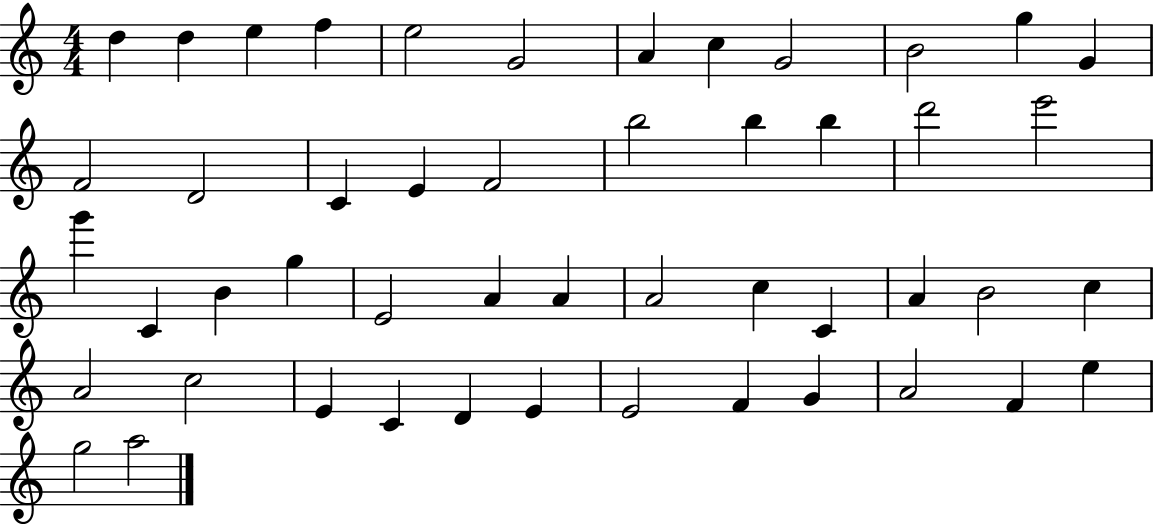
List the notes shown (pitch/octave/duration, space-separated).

D5/q D5/q E5/q F5/q E5/h G4/h A4/q C5/q G4/h B4/h G5/q G4/q F4/h D4/h C4/q E4/q F4/h B5/h B5/q B5/q D6/h E6/h G6/q C4/q B4/q G5/q E4/h A4/q A4/q A4/h C5/q C4/q A4/q B4/h C5/q A4/h C5/h E4/q C4/q D4/q E4/q E4/h F4/q G4/q A4/h F4/q E5/q G5/h A5/h